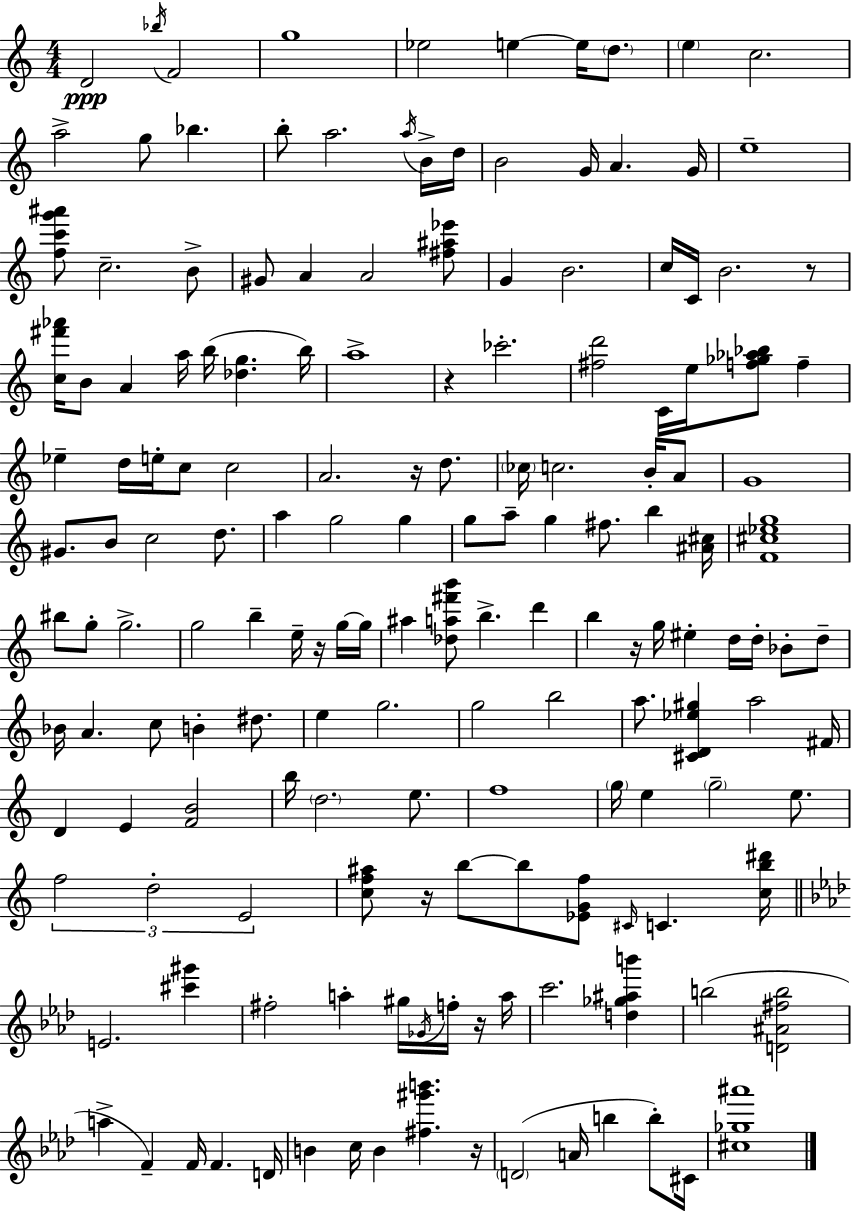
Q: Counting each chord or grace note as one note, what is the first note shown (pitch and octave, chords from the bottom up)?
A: D4